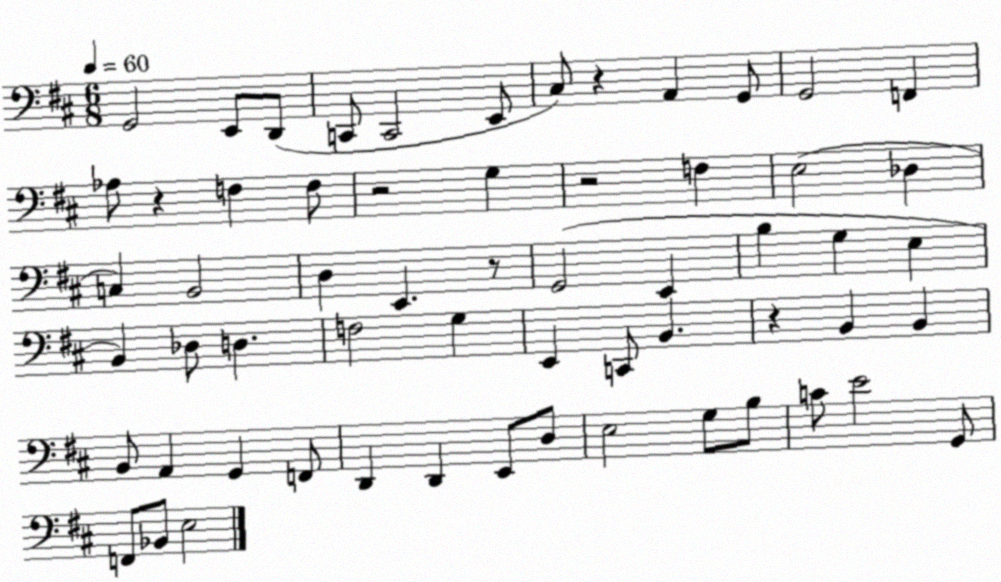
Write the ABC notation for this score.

X:1
T:
M:6/8
L:1/8
Q:1/4=60
K:D clef=bass
G,,4 E,, (D,, | =C,, =C,,4 E,, | C,) z2 A,,2 G,, | G,,4 =F,,2 |
_A, z2 =F,2 =F, | z4 G,2 | z4 =F,2 | (E,4 _D,2 |
=C,2) B,,4 | D,2 E,,3 z | (G,,4 E,,2 | B,2 G,2 E,2 |
B,,2) _D, =D,3 | =F,4 G,2 | E,,2 =C,, B,,3 | z2 B,,2 B,,2 |
B,, A,,2 G,,2 =F,, | D,,2 D,,2 E,, D, | E,4 G, B, | =C E4 G,, |
=F,, _B,, E,4 |]